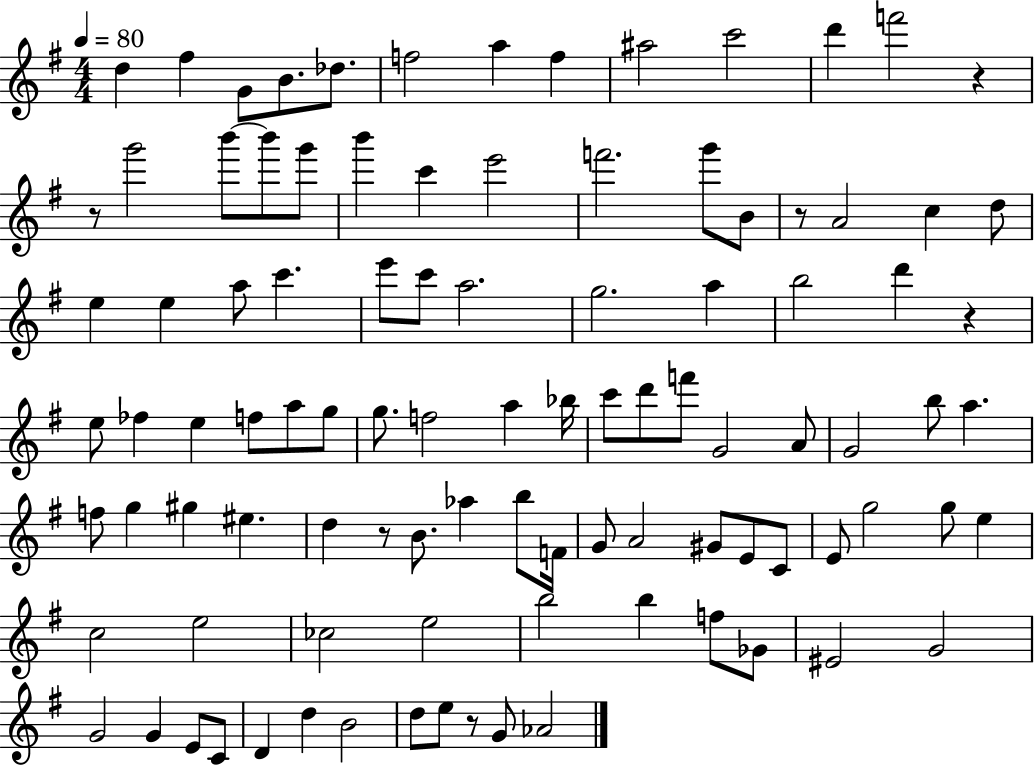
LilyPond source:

{
  \clef treble
  \numericTimeSignature
  \time 4/4
  \key g \major
  \tempo 4 = 80
  d''4 fis''4 g'8 b'8. des''8. | f''2 a''4 f''4 | ais''2 c'''2 | d'''4 f'''2 r4 | \break r8 g'''2 b'''8~ b'''8 g'''8 | b'''4 c'''4 e'''2 | f'''2. g'''8 b'8 | r8 a'2 c''4 d''8 | \break e''4 e''4 a''8 c'''4. | e'''8 c'''8 a''2. | g''2. a''4 | b''2 d'''4 r4 | \break e''8 fes''4 e''4 f''8 a''8 g''8 | g''8. f''2 a''4 bes''16 | c'''8 d'''8 f'''8 g'2 a'8 | g'2 b''8 a''4. | \break f''8 g''4 gis''4 eis''4. | d''4 r8 b'8. aes''4 b''8 f'16 | g'8 a'2 gis'8 e'8 c'8 | e'8 g''2 g''8 e''4 | \break c''2 e''2 | ces''2 e''2 | b''2 b''4 f''8 ges'8 | eis'2 g'2 | \break g'2 g'4 e'8 c'8 | d'4 d''4 b'2 | d''8 e''8 r8 g'8 aes'2 | \bar "|."
}